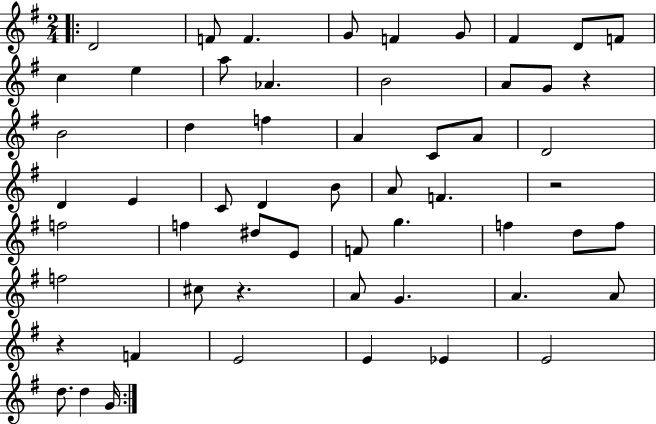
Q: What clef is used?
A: treble